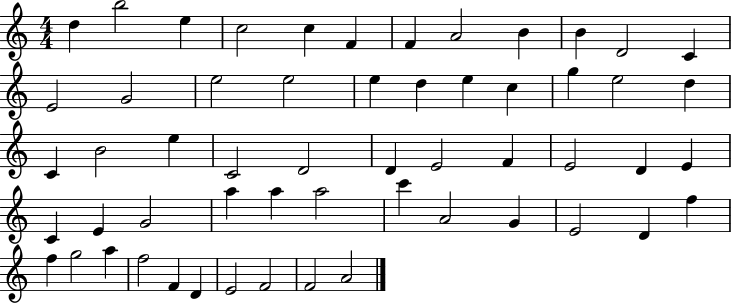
D5/q B5/h E5/q C5/h C5/q F4/q F4/q A4/h B4/q B4/q D4/h C4/q E4/h G4/h E5/h E5/h E5/q D5/q E5/q C5/q G5/q E5/h D5/q C4/q B4/h E5/q C4/h D4/h D4/q E4/h F4/q E4/h D4/q E4/q C4/q E4/q G4/h A5/q A5/q A5/h C6/q A4/h G4/q E4/h D4/q F5/q F5/q G5/h A5/q F5/h F4/q D4/q E4/h F4/h F4/h A4/h